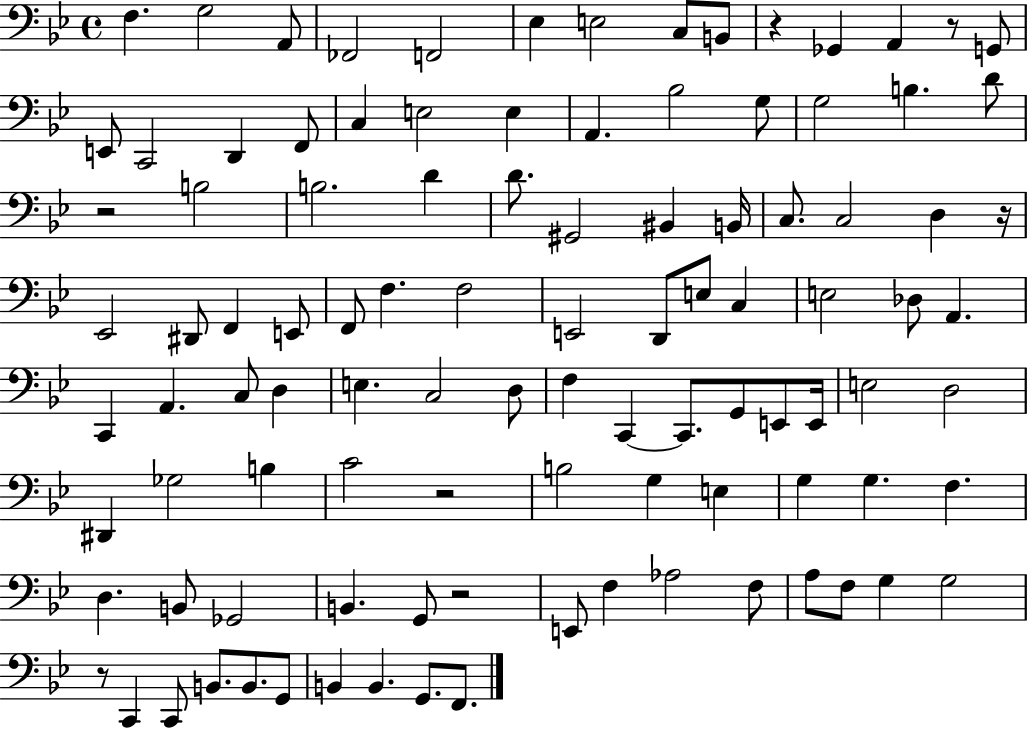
X:1
T:
M:C
L:1/8
K:Bb clef=bass
F,3 G,4 A,, | _F,,4 =F,,4 | E,2 =E,4 C, =B,, | z2 _G,,2 A,,2 z =G,, |
=E,, C,,4 D,,2 F,, | C,2 =E,4 =E,2 | A,,3 B,4 G, | G,4 =B,3 D |
z4 =B,4 | =B,6 D2 | D3/2 ^G,,4 ^B,,2 =B,,/2 | C,3/2 C,4 D,2 z/2 |
E,,4 ^D,, F,,2 =E,, | F,, F,3 F,4 | =E,,4 D,, =E, C,2 | =E,4 _D, A,,3 |
C,,2 A,,3 C, D,2 | =E,3 C,4 D, | F,2 C,,2- C,,3/2 G,, =E,, =E,,/2 | =E,4 D,4 |
^D,,2 _G,4 =B,2 | C4 z4 | =B,4 G,2 =E,2 | G,2 G,3 F,3 |
D,3 =B,, _G,,4 | =B,,3 G,, z4 | =E,, F,2 _A,4 F, | A, F, G,2 G,4 |
z C,,2 C,, =B,,3/2 =B,,3/2 G,, | =B,,2 =B,,3 G,,3/2 F,,3/2 |]